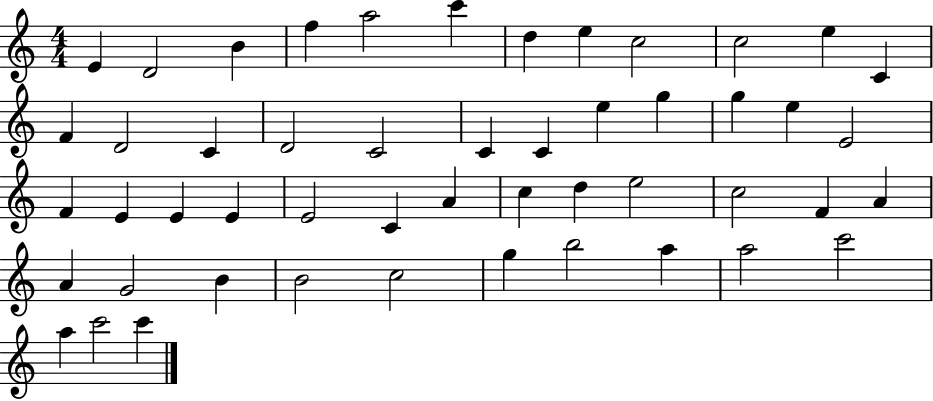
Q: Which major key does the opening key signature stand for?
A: C major